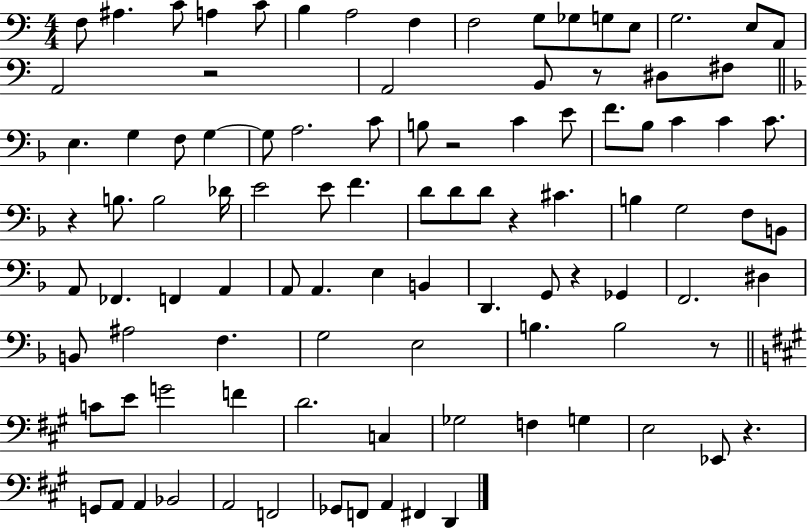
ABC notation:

X:1
T:
M:4/4
L:1/8
K:C clef=bass
F, ^A,3 C =A,2 C | B,2 A,4 F,2 | F,4 G, _G, =G, E, | G,6 E, A,, |
A,,4 z4 | A,,4 B,, z ^D, ^F, ||
K:F clef=bass
E,3 G,2 F, G,2- | G, A,6 C | =B, z4 C2 E | F3/2 B, C2 C2 C3/2 |
z2 =B,3/2 =B,4 _D/2 | E4 E F3 | D D D z2 ^C3 | =B,2 G,4 F, =B,, |
A,, _F,,3 =F,,2 A,,2 | A,, A,,3 E,2 =B,,2 | D,,3 G,, z2 _G,,2 | F,,6 ^D,2 |
=B,, ^A,4 F,3 | G,4 E,4 | =B,3 =B,4 z ||
K:A clef=bass
=C E =G4 =F2 | D6 =C,2 | _G,4 =F,2 =G,2 | E,4 _E,, z3 |
=G,, A,, A,,2 _B,,4 | A,,4 =F,,4 | _G,, =F,, A,,2 ^F,,2 D,,2 |]